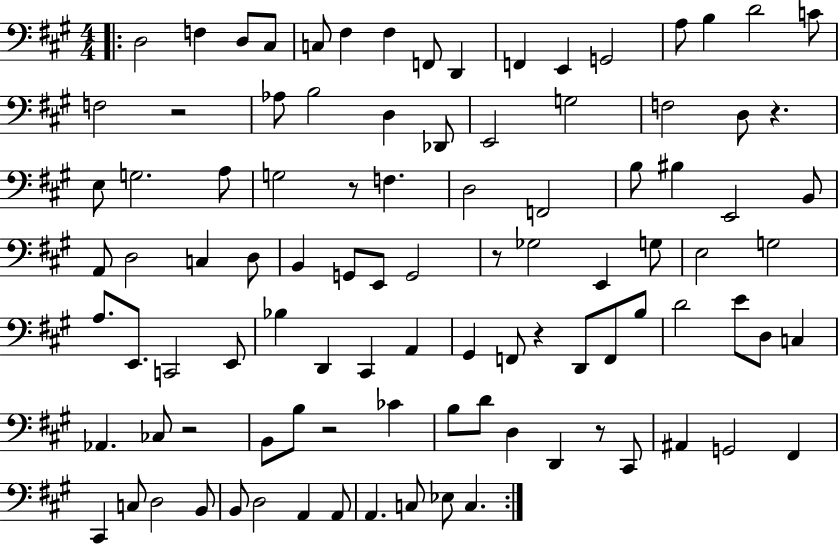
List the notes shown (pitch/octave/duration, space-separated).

D3/h F3/q D3/e C#3/e C3/e F#3/q F#3/q F2/e D2/q F2/q E2/q G2/h A3/e B3/q D4/h C4/e F3/h R/h Ab3/e B3/h D3/q Db2/e E2/h G3/h F3/h D3/e R/q. E3/e G3/h. A3/e G3/h R/e F3/q. D3/h F2/h B3/e B#3/q E2/h B2/e A2/e D3/h C3/q D3/e B2/q G2/e E2/e G2/h R/e Gb3/h E2/q G3/e E3/h G3/h A3/e. E2/e. C2/h E2/e Bb3/q D2/q C#2/q A2/q G#2/q F2/e R/q D2/e F2/e B3/e D4/h E4/e D3/e C3/q Ab2/q. Cb3/e R/h B2/e B3/e R/h Cb4/q B3/e D4/e D3/q D2/q R/e C#2/e A#2/q G2/h F#2/q C#2/q C3/e D3/h B2/e B2/e D3/h A2/q A2/e A2/q. C3/e Eb3/e C3/q.